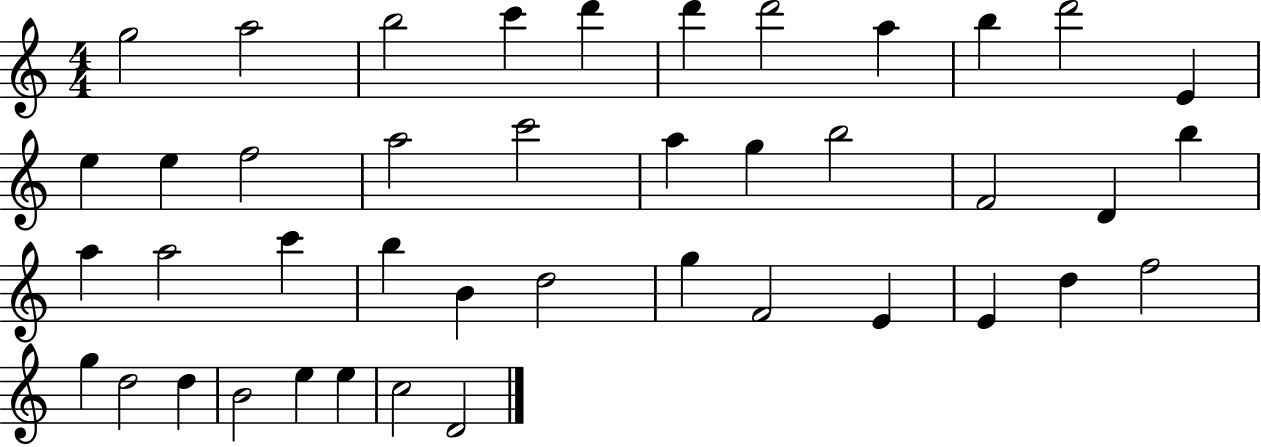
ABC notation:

X:1
T:
M:4/4
L:1/8
K:C
g4 a4 | b4 c'2 d'2 | d'2 d'4 a2 | b2 d'4 E2 |
e2 e2 f4 | a4 c'4 | a2 g2 b4 | F4 D2 b2 |
a2 a4 c'2 | b2 B2 d4 | g2 F4 E2 | E2 d2 f4 |
g2 d4 d2 | B4 e2 e2 | c4 D4 |]